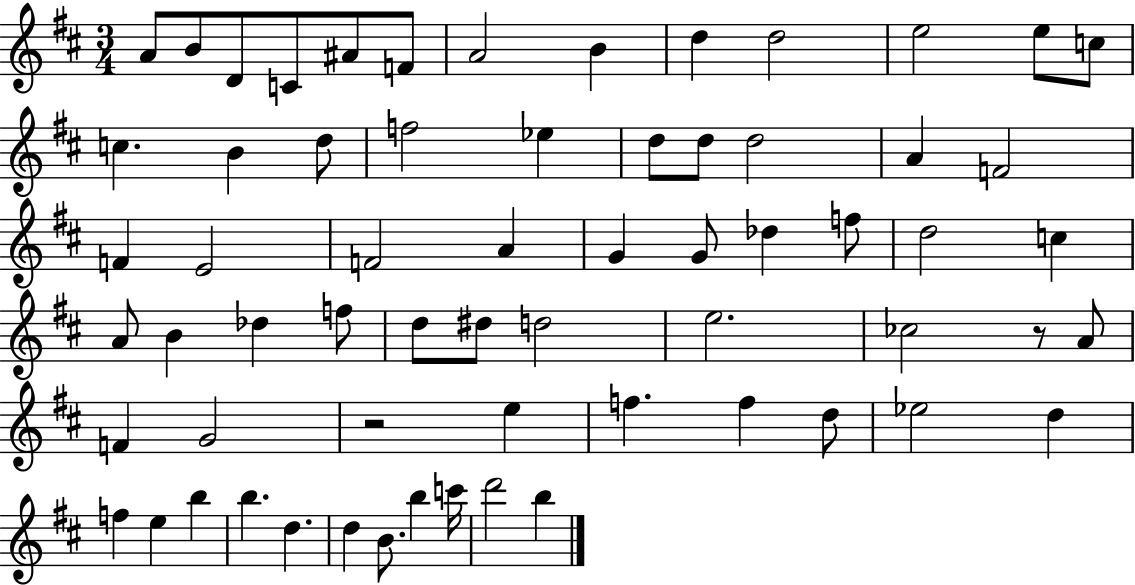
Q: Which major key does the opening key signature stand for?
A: D major